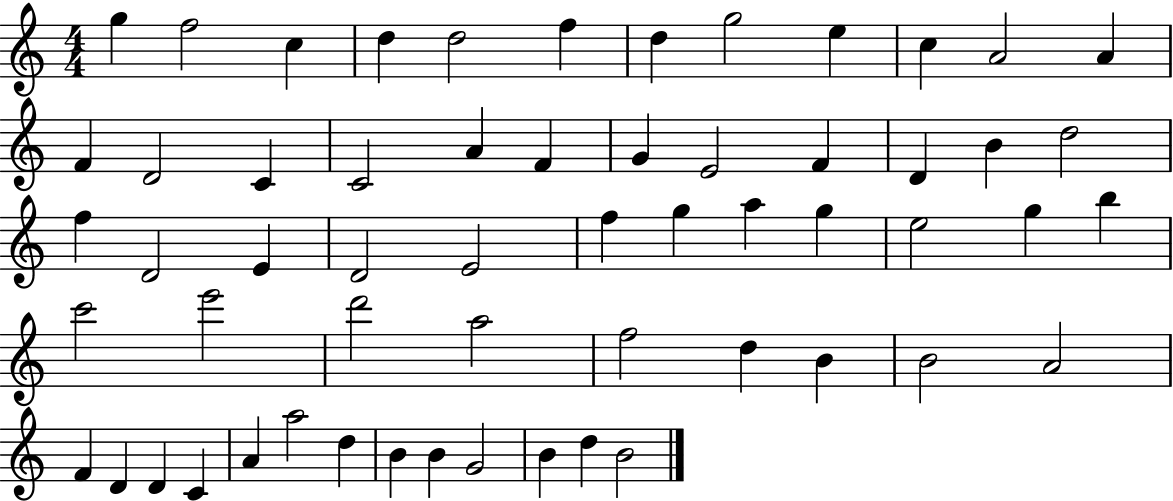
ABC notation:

X:1
T:
M:4/4
L:1/8
K:C
g2 f4 c2 | d2 d4 f2 | d2 g4 e2 | c2 A4 A2 |
F2 D4 C2 | C4 A2 F2 | G2 E4 F2 | D2 B2 d4 |
f2 D4 E2 | D4 E4 | f2 g2 a2 g2 | e4 g2 b2 |
c'4 e'4 | d'4 a4 | f4 d2 B2 | B4 A4 |
F2 D2 D2 C2 | A2 a4 d2 | B2 B2 G4 | B2 d2 B4 |]